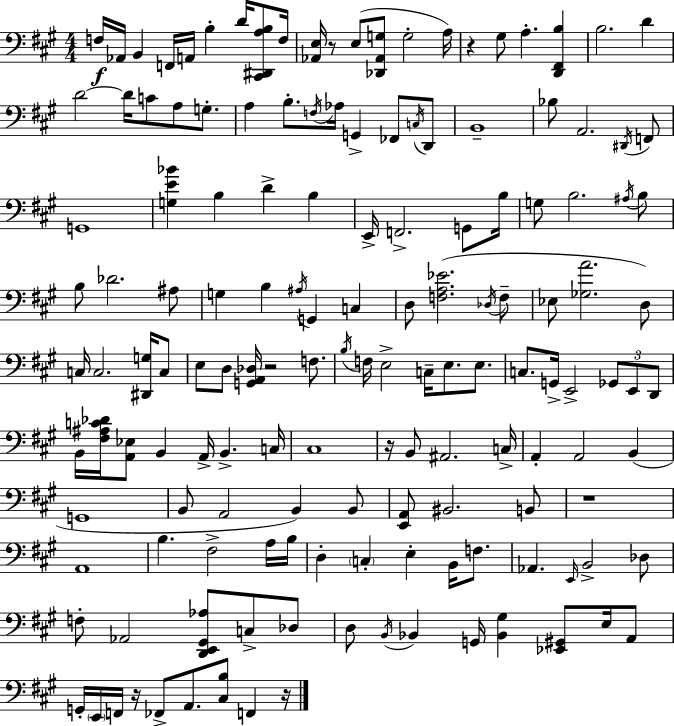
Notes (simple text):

F3/s Ab2/s B2/q F2/s A2/s B3/q D4/s [C#2,D#2,A3,B3]/e F3/s [Ab2,E3]/s R/e E3/e [Db2,Ab2,G3]/e G3/h A3/s R/q G#3/e A3/q. [D2,F#2,B3]/q B3/h. D4/q D4/h D4/s C4/e A3/e G3/e. A3/q B3/e. {F3/s} Ab3/s G2/q Fb2/e {C3/s} D2/e B2/w Bb3/e A2/h. {D#2/s} F2/e G2/w [G3,E4,Bb4]/q B3/q D4/q B3/q E2/s F2/h. G2/e B3/s G3/e B3/h. {A#3/s} B3/e B3/e Db4/h. A#3/e G3/q B3/q {A#3/s} G2/q C3/q D3/e [F3,A3,Eb4]/h. {Db3/s} F3/e Eb3/e [Gb3,A4]/h. D3/e C3/s C3/h. [D#2,G3]/s C3/e E3/e D3/e [G2,A2,Db3]/s R/h F3/e. {B3/s} F3/s E3/h C3/s E3/e. E3/e. C3/e. G2/s E2/h 3(Gb2/e E2/e D2/e) B2/s [F#3,A#3,C4,Db4]/s [A2,Eb3]/e B2/q A2/s B2/q. C3/s C#3/w R/s B2/e A#2/h. C3/s A2/q A2/h B2/q G2/w B2/e A2/h B2/q B2/e [E2,A2]/e B#2/h. B2/e R/w A2/w B3/q. F#3/h A3/s B3/s D3/q C3/q E3/q B2/s F3/e. Ab2/q. {E2/s} B2/h Db3/e F3/e Ab2/h [D2,E2,G#2,Ab3]/e C3/e Db3/e D3/e {B2/s} Bb2/q G2/s [Bb2,G#3]/q [Eb2,G#2]/e E3/s A2/e G2/s E2/s F2/s R/s Fb2/e A2/e. [C#3,B3]/e F2/q R/s